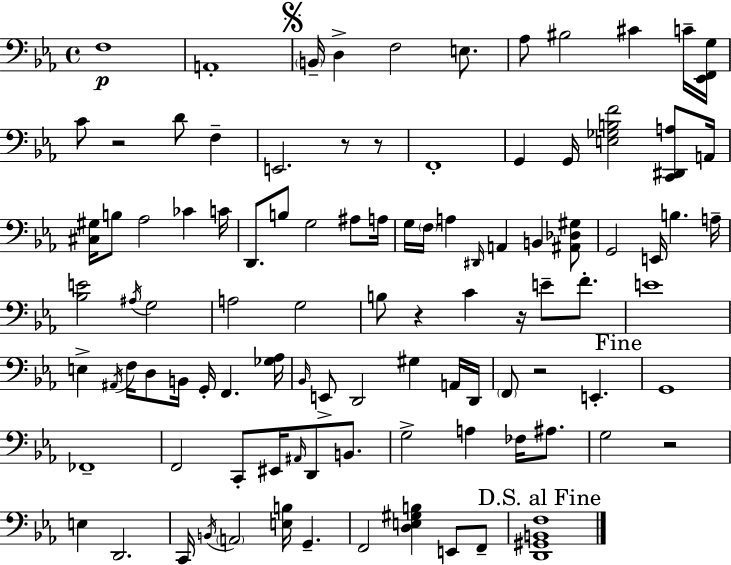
F3/w A2/w B2/s D3/q F3/h E3/e. Ab3/e B#3/h C#4/q C4/s [Eb2,F2,G3]/s C4/e R/h D4/e F3/q E2/h. R/e R/e F2/w G2/q G2/s [E3,Gb3,B3,F4]/h [C2,D#2,A3]/e A2/s [C#3,G#3]/s B3/e Ab3/h Cb4/q C4/s D2/e. B3/e G3/h A#3/e A3/s G3/s F3/s A3/q {D#2/s} A2/q B2/q [A#2,Db3,G#3]/e G2/h E2/s B3/q. A3/s [Bb3,E4]/h {A#3/s} G3/h A3/h G3/h B3/e R/q C4/q R/s E4/e F4/e. E4/w E3/q {A#2/s} F3/s D3/e B2/s G2/s F2/q. [Gb3,Ab3]/s {Bb2/s} E2/e D2/h G#3/q A2/s D2/s F2/e R/h E2/q. G2/w Fb2/w F2/h C2/e E#2/s {A#2/s} D2/e B2/e. G3/h A3/q Fb3/s A#3/e. G3/h R/h E3/q D2/h. C2/s {B2/s} A2/h [E3,B3]/s G2/q. F2/h [D3,E3,G#3,B3]/q E2/e F2/e [D2,G#2,B2,F3]/w